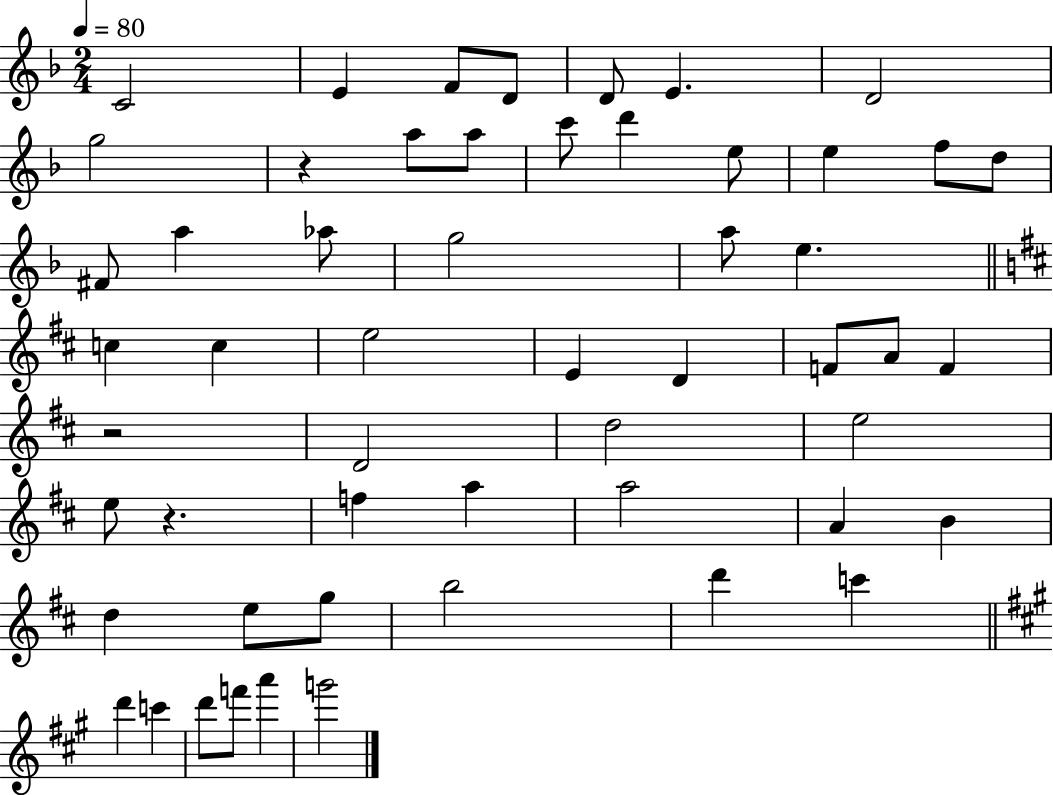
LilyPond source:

{
  \clef treble
  \numericTimeSignature
  \time 2/4
  \key f \major
  \tempo 4 = 80
  c'2 | e'4 f'8 d'8 | d'8 e'4. | d'2 | \break g''2 | r4 a''8 a''8 | c'''8 d'''4 e''8 | e''4 f''8 d''8 | \break fis'8 a''4 aes''8 | g''2 | a''8 e''4. | \bar "||" \break \key b \minor c''4 c''4 | e''2 | e'4 d'4 | f'8 a'8 f'4 | \break r2 | d'2 | d''2 | e''2 | \break e''8 r4. | f''4 a''4 | a''2 | a'4 b'4 | \break d''4 e''8 g''8 | b''2 | d'''4 c'''4 | \bar "||" \break \key a \major d'''4 c'''4 | d'''8 f'''8 a'''4 | g'''2 | \bar "|."
}